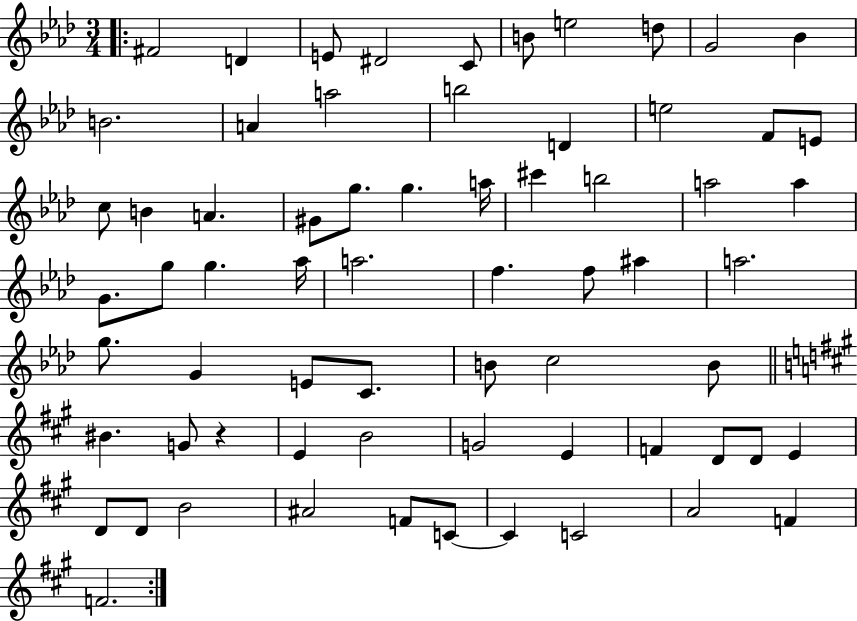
F#4/h D4/q E4/e D#4/h C4/e B4/e E5/h D5/e G4/h Bb4/q B4/h. A4/q A5/h B5/h D4/q E5/h F4/e E4/e C5/e B4/q A4/q. G#4/e G5/e. G5/q. A5/s C#6/q B5/h A5/h A5/q G4/e. G5/e G5/q. Ab5/s A5/h. F5/q. F5/e A#5/q A5/h. G5/e. G4/q E4/e C4/e. B4/e C5/h B4/e B#4/q. G4/e R/q E4/q B4/h G4/h E4/q F4/q D4/e D4/e E4/q D4/e D4/e B4/h A#4/h F4/e C4/e C4/q C4/h A4/h F4/q F4/h.